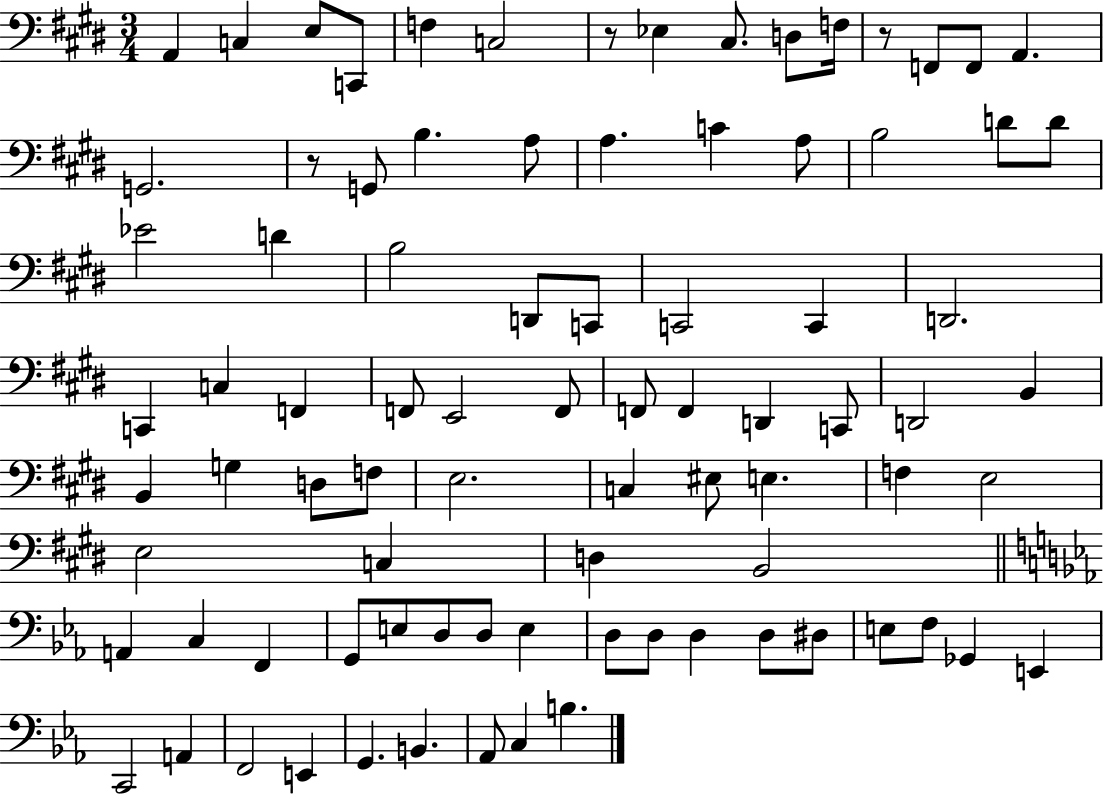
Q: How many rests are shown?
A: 3